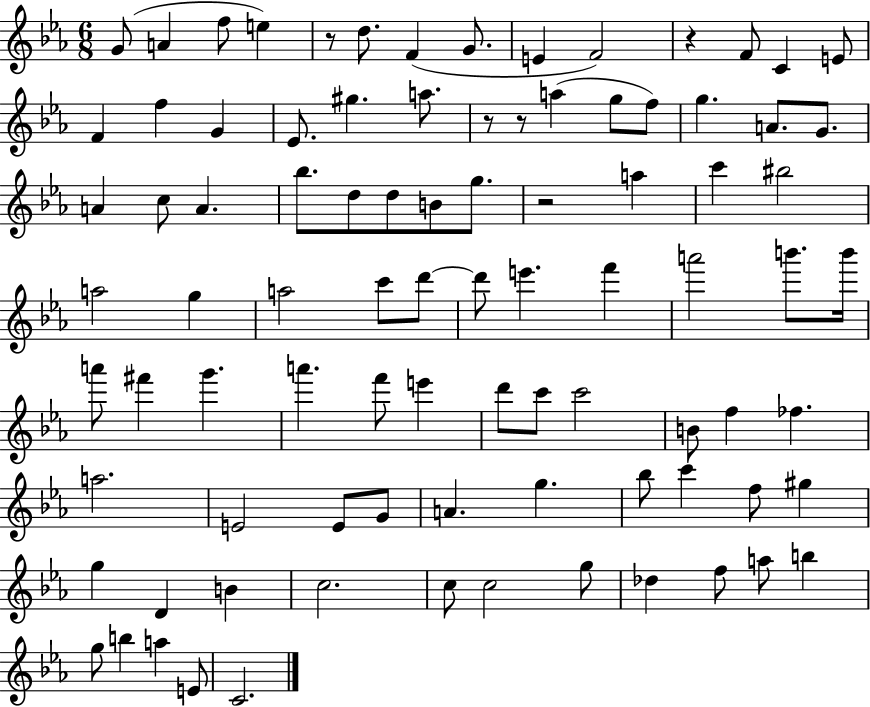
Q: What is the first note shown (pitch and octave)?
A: G4